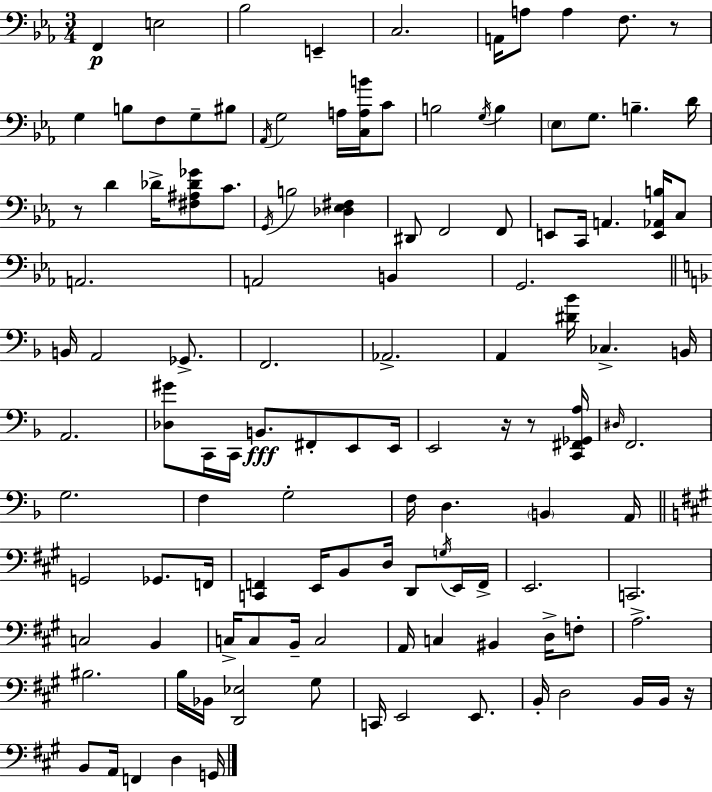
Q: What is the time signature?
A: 3/4